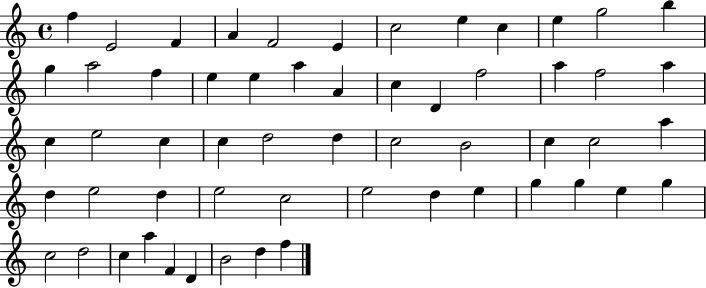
X:1
T:
M:C
L:1/8
K:C
f2 E4 F2 | A2 F4 E2 | c4 e2 c2 | e2 g4 b2 |
g2 a4 f2 | e2 e2 a2 A2 | c2 D2 f4 | a2 f4 a2 |
c2 e4 c2 | c2 d4 d2 | c4 B4 | c2 c4 a2 |
d2 e4 d2 | e4 c4 | e4 d2 e2 | g2 g2 e2 g2 |
c4 d4 | c2 a2 F2 D2 | B4 d2 f2 |]